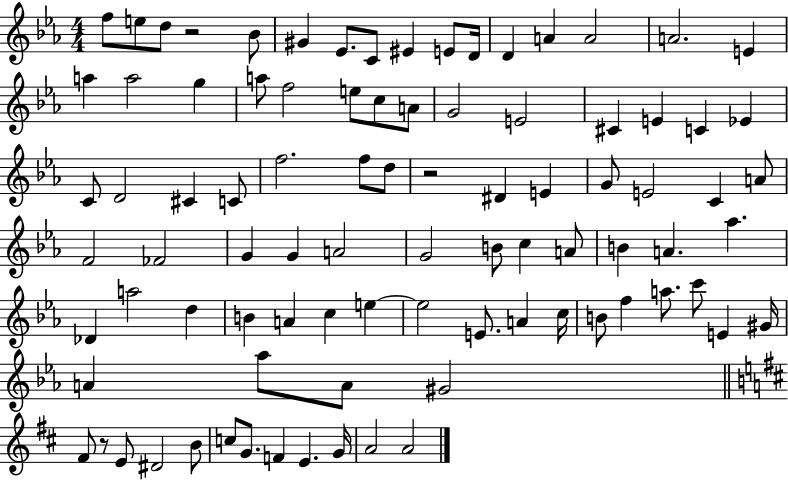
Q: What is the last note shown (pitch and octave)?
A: A4